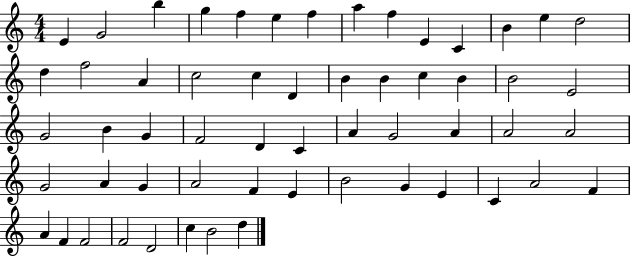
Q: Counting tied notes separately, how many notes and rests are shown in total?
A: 57